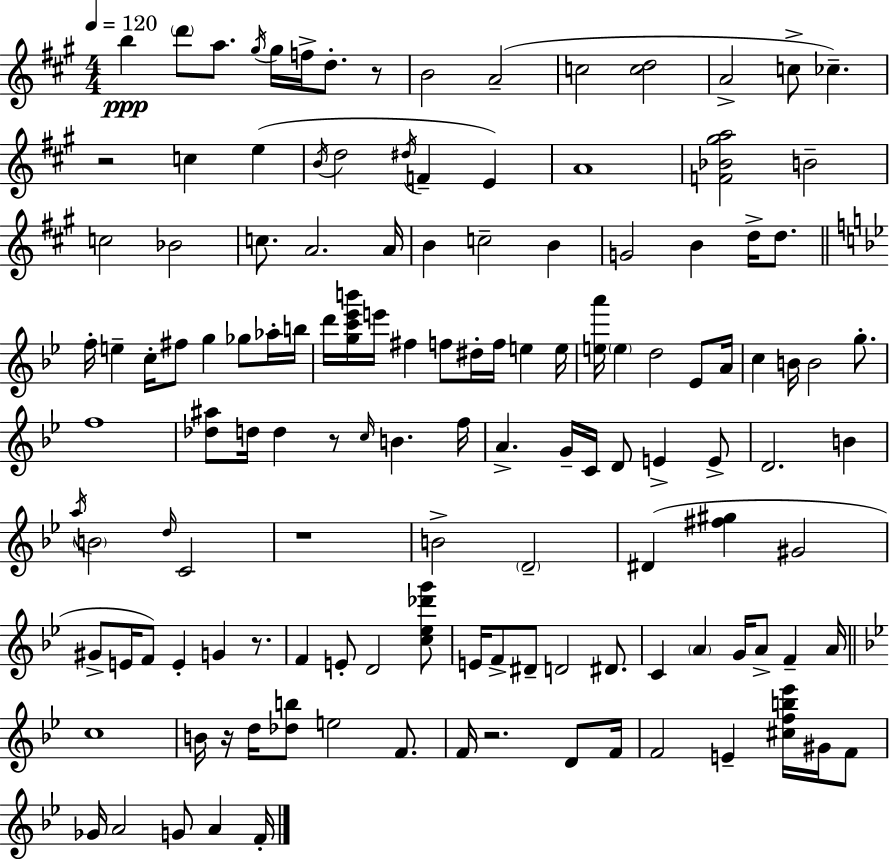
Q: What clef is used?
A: treble